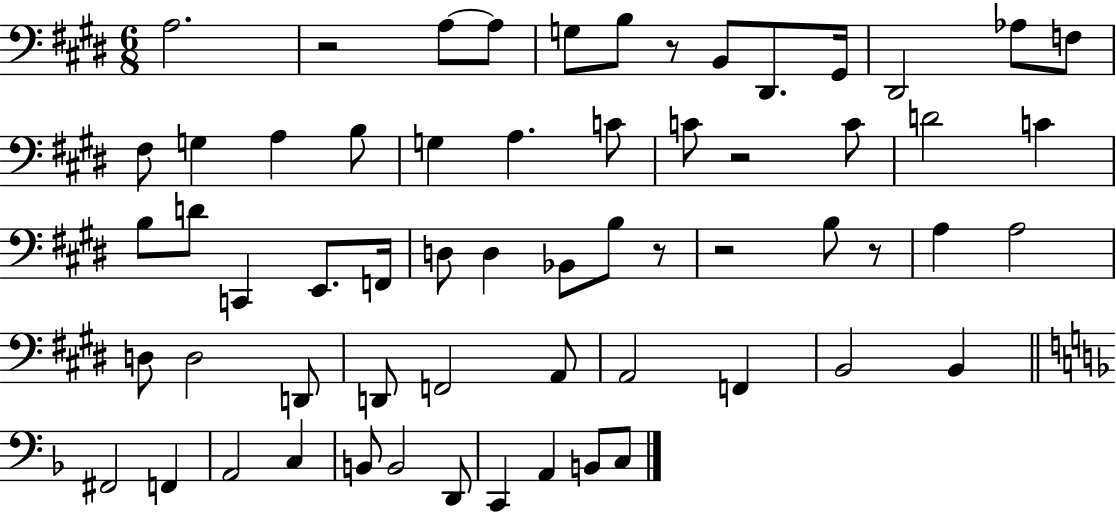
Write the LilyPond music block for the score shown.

{
  \clef bass
  \numericTimeSignature
  \time 6/8
  \key e \major
  a2. | r2 a8~ a8 | g8 b8 r8 b,8 dis,8. gis,16 | dis,2 aes8 f8 | \break fis8 g4 a4 b8 | g4 a4. c'8 | c'8 r2 c'8 | d'2 c'4 | \break b8 d'8 c,4 e,8. f,16 | d8 d4 bes,8 b8 r8 | r2 b8 r8 | a4 a2 | \break d8 d2 d,8 | d,8 f,2 a,8 | a,2 f,4 | b,2 b,4 | \break \bar "||" \break \key d \minor fis,2 f,4 | a,2 c4 | b,8 b,2 d,8 | c,4 a,4 b,8 c8 | \break \bar "|."
}